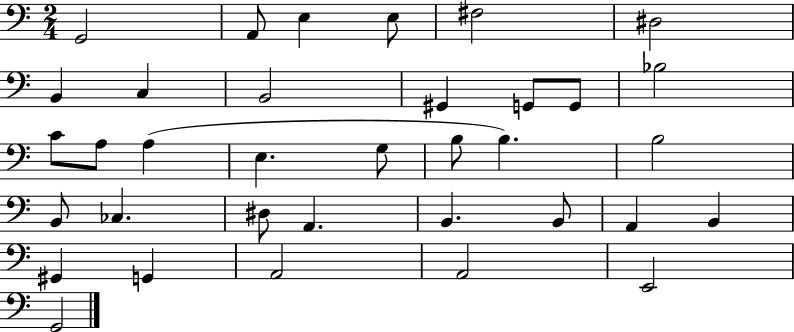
{
  \clef bass
  \numericTimeSignature
  \time 2/4
  \key c \major
  g,2 | a,8 e4 e8 | fis2 | dis2 | \break b,4 c4 | b,2 | gis,4 g,8 g,8 | bes2 | \break c'8 a8 a4( | e4. g8 | b8 b4.) | b2 | \break b,8 ces4. | dis8 a,4. | b,4. b,8 | a,4 b,4 | \break gis,4 g,4 | a,2 | a,2 | e,2 | \break g,2 | \bar "|."
}